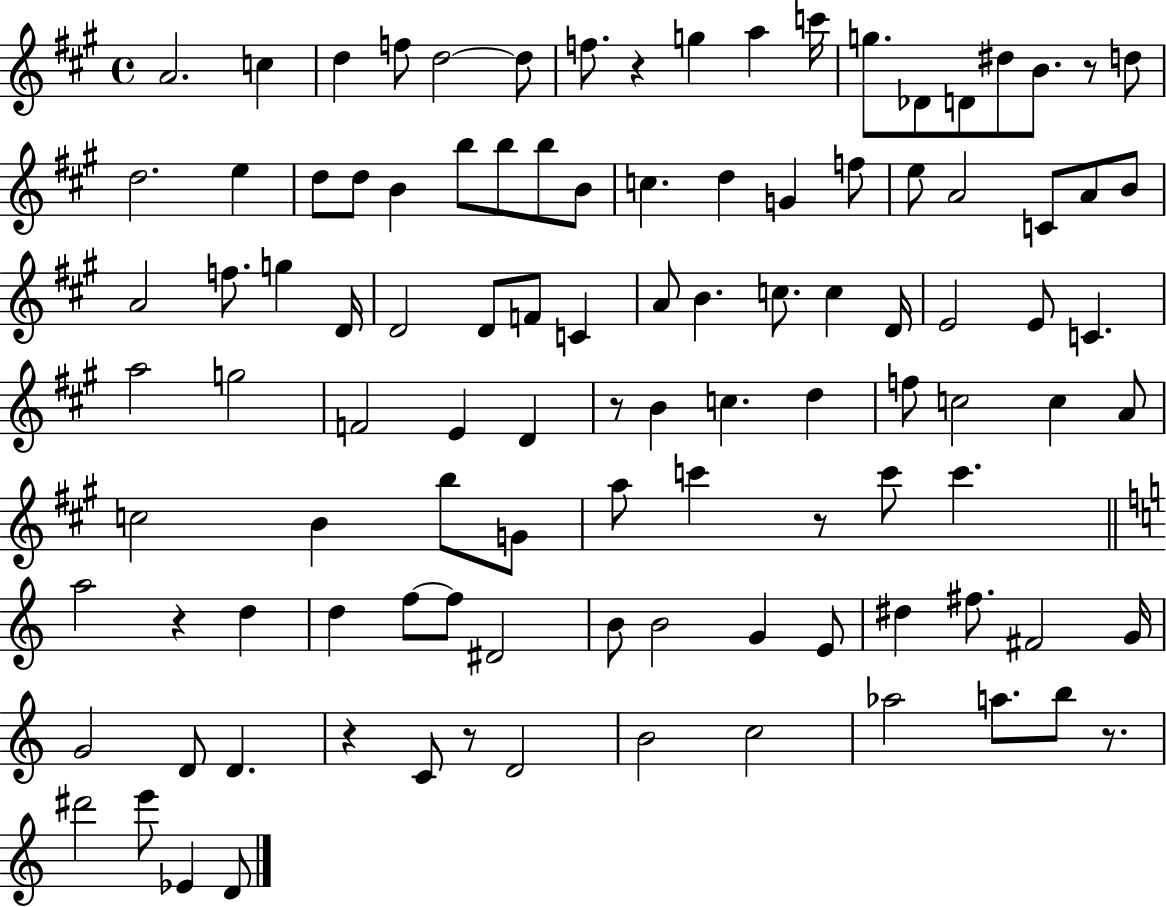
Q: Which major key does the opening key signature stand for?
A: A major